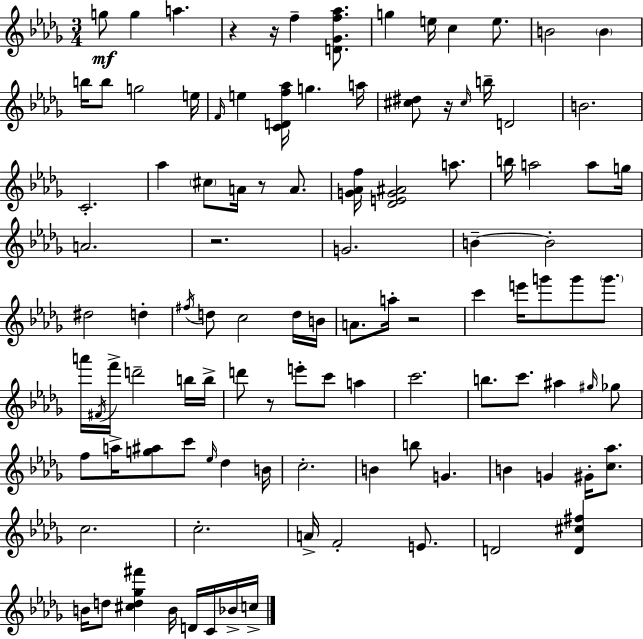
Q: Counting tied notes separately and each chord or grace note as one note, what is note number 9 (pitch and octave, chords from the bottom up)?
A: E5